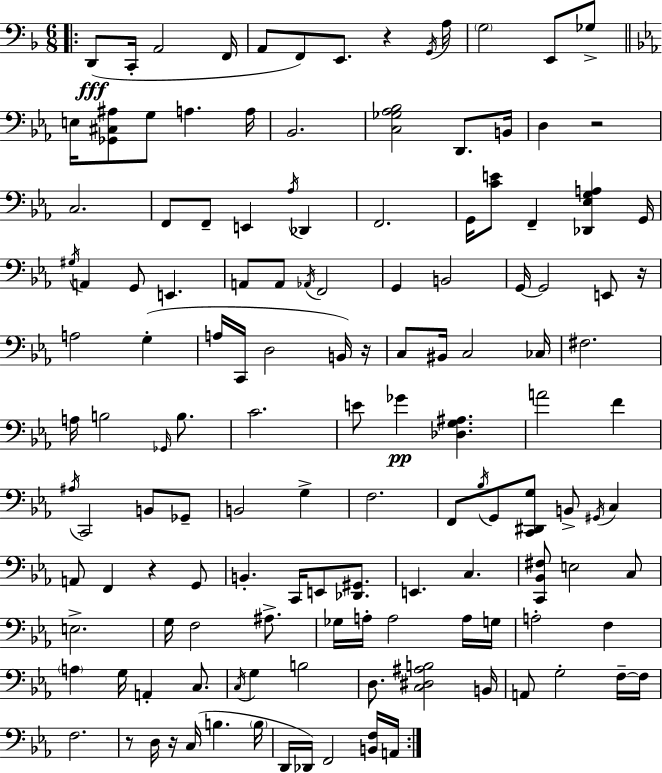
X:1
T:
M:6/8
L:1/8
K:F clef=bass
|: (!fff!D,, .C,,/2 A,,4 F,,/2 | A,, F,,) E,,3/2 z2 {/G,,/2} A,/2 | G,4 E,, !accent!_G, ||
K:Eb clef=bass
=E,/2 [_G,,^C,^A,] =G, =A,3 =A,/2 | B,,6 | [C,_G,A,B,]4 D,,3/2 =B,,/2 | D,2 z4 |
C,6 | F,, !tenuto!F,, =E,,2 {/A,/2} _D,,2 | F,,6 | G,,/2 [C=E] !tenuto!F,,2 [_D,,_E,G,=A,]2 G,,/2 |
{/^G,/2} =A,,2 =G,, =E,,3 | =A,, =A,, {/_A,,/2} F,,4 | G,,2 =B,,4 | G,,/2- G,,4 =E,, z/2 |
=A,4 (.G,2 | =A,/2 C,,/2 D,4 =B,,/2) z/2 | C, ^B,,/2 C,4 _C,/2 | ^F,6 |
=A,/2 =B,4 {_G,,/2} =B,3/2 | C6 | =E !pp!_G2 [_D,=G,^A,]3 | =A4 F2 |
{/^A,/2} C,,4 =B,, !tenuto!_G,, | =B,,4 !accent!G,2 | F,6 | F,, {/B,/2} G,, [C,,^D,,G,] !accent!=B,, {/^G,,/2} C,2 |
=A,, F,,2 z2 G,, | .=B,,3 C,,/2 =E,, [_D,,^G,,]3/2 | =E,,3 C,3 | [C,,B,,^F,] =E,4 C, |
!accent!=E,6 | G,/2 F,4 !accent!^A,3/2 | _G,/2 .=A,/2 =A,4 =A,/2 =G,/2 | .=A,4 F,2 |
=A,2 G,/2 .=A,,2 C,3/2 | {/C,/2} G,2 =B,4 | D,3/2 [C,^D,^A,=B,]4 =B,,/2 | =A,, .G,4 !tenuto!F,/2- F,/2 |
F,6 | z D,/2 z/2 (C,/2 =B,3 =B,/2 | D,,/2 _D,,/2) F,,4 [=B,,F,]/2 =A,,/2 :|